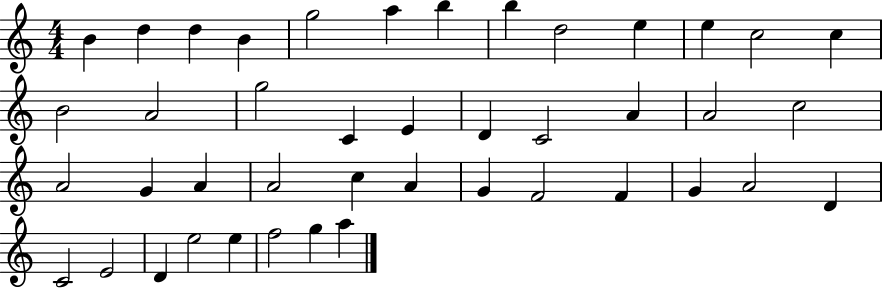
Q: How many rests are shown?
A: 0